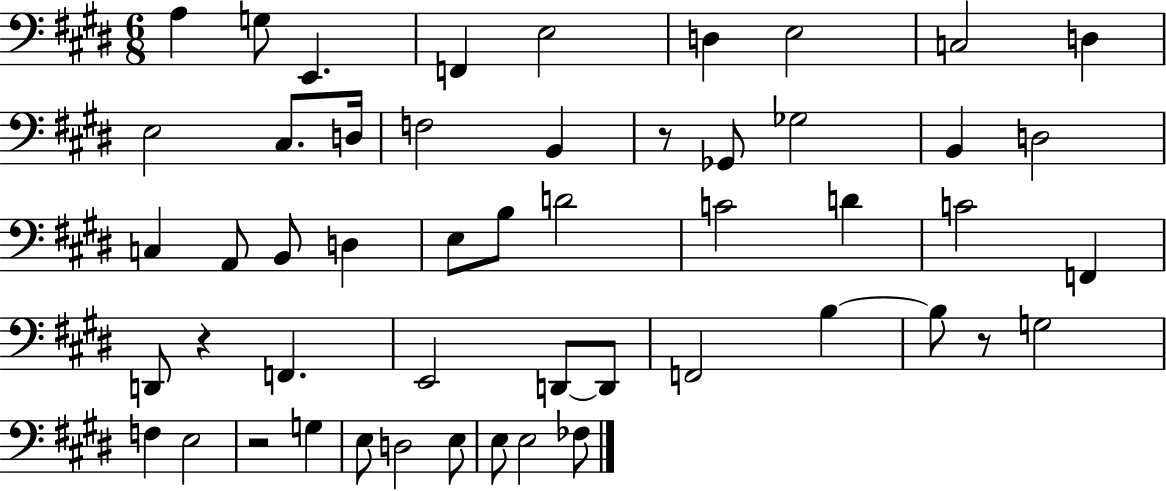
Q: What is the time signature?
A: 6/8